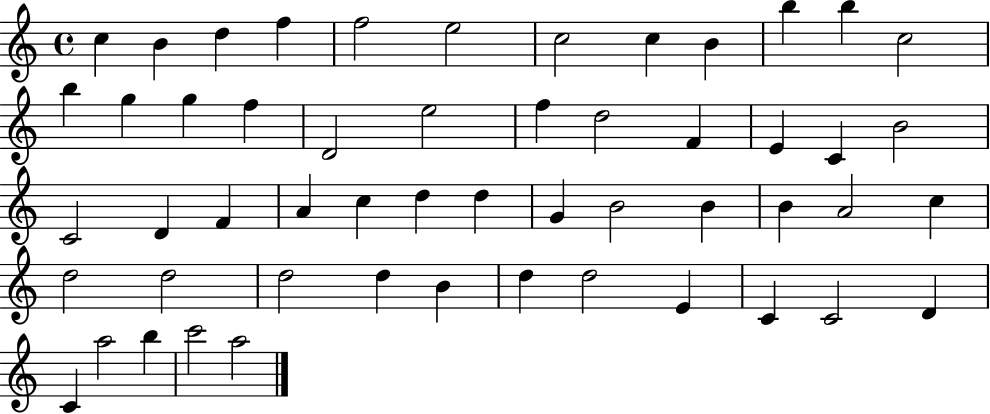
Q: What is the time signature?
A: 4/4